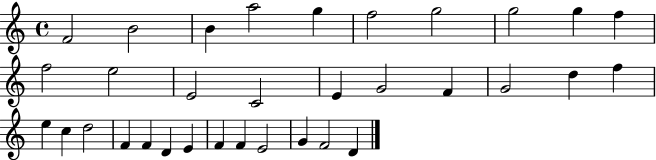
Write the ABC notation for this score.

X:1
T:
M:C
L:1/8
K:C
F4 B4 | B2 a4 g2 | f4 g4 | g4 g2 f2 |
f4 e4 | E4 C4 | E2 G4 F2 | G4 d2 f2 |
e2 c2 d4 | F2 F2 D2 E2 | F2 F2 E4 | G2 F4 D2 |]